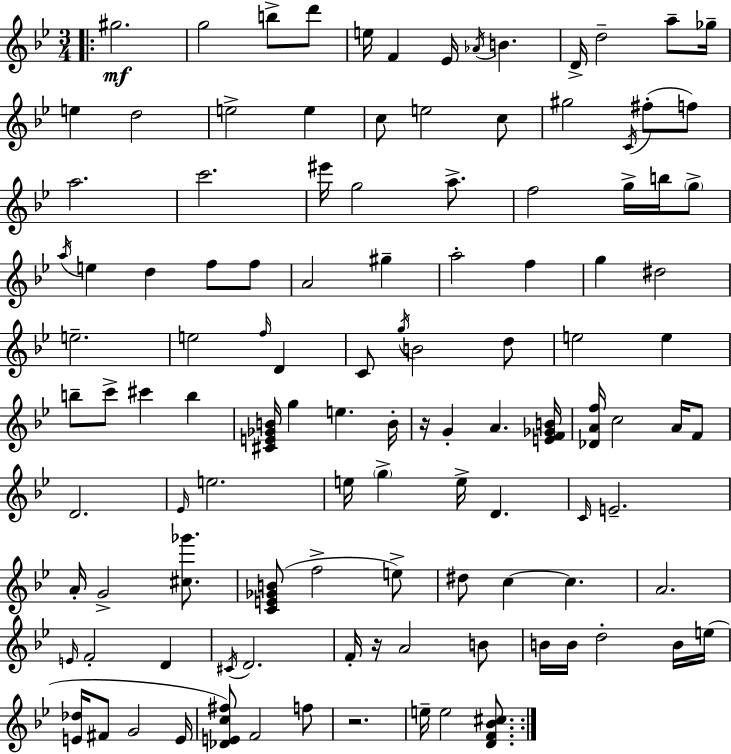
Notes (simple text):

G#5/h. G5/h B5/e D6/e E5/s F4/q Eb4/s {Ab4/s} B4/q. D4/s D5/h A5/e Gb5/s E5/q D5/h E5/h E5/q C5/e E5/h C5/e G#5/h {C4/s} F#5/e F5/e A5/h. C6/h. E#6/s G5/h A5/e. F5/h G5/s B5/s G5/e {A5/s} E5/q D5/q F5/e F5/e A4/h G#5/q A5/h F5/q G5/q D#5/h E5/h. E5/h {F5/s} D4/q C4/e {G5/s} B4/h D5/e E5/h E5/q B5/e C6/e C#6/q B5/q [C#4,E4,Gb4,B4]/s G5/q E5/q. B4/s R/s G4/q A4/q. [E4,F4,Gb4,B4]/s [Db4,A4,F5]/s C5/h A4/s F4/e D4/h. {Eb4/s} E5/h. E5/s G5/q E5/s D4/q. {C4/s} E4/h. A4/s G4/h [C#5,Gb6]/e. [C4,E4,Gb4,B4]/e F5/h E5/e D#5/e C5/q C5/q. A4/h. {E4/s} F4/h D4/q {C#4/s} D4/h. F4/s R/s A4/h B4/e B4/s B4/s D5/h B4/s E5/s [E4,Db5]/s F#4/e G4/h E4/s [Db4,E4,C5,F#5]/e F4/h F5/e R/h. E5/s E5/h [D4,F4,Bb4,C#5]/e.